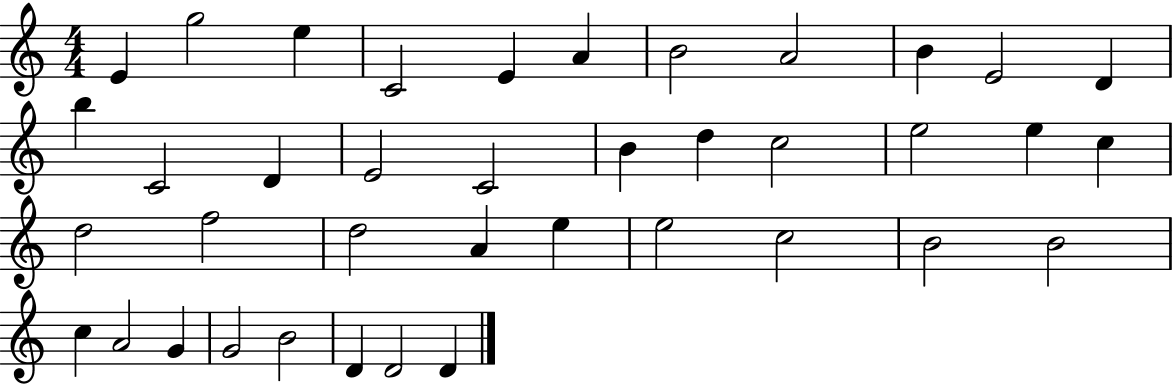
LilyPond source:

{
  \clef treble
  \numericTimeSignature
  \time 4/4
  \key c \major
  e'4 g''2 e''4 | c'2 e'4 a'4 | b'2 a'2 | b'4 e'2 d'4 | \break b''4 c'2 d'4 | e'2 c'2 | b'4 d''4 c''2 | e''2 e''4 c''4 | \break d''2 f''2 | d''2 a'4 e''4 | e''2 c''2 | b'2 b'2 | \break c''4 a'2 g'4 | g'2 b'2 | d'4 d'2 d'4 | \bar "|."
}